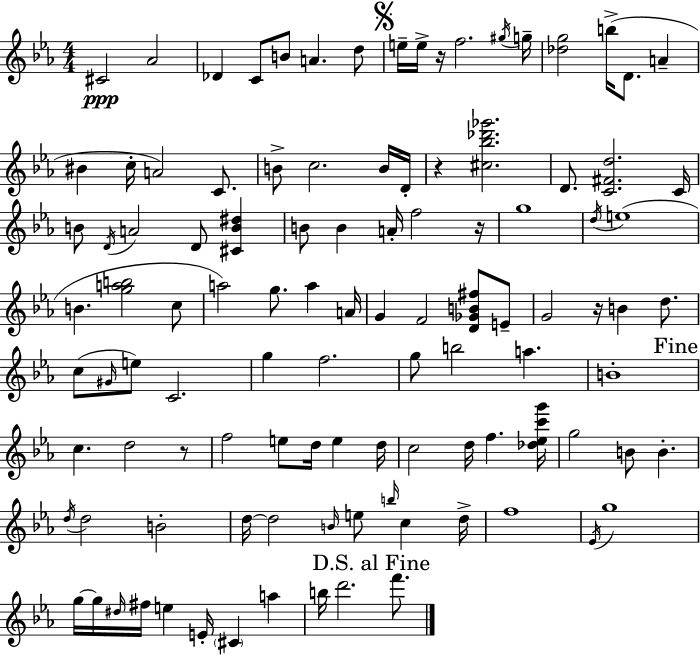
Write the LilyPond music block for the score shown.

{
  \clef treble
  \numericTimeSignature
  \time 4/4
  \key c \minor
  cis'2\ppp aes'2 | des'4 c'8 b'8 a'4. d''8 | \mark \markup { \musicglyph "scripts.segno" } e''16-- e''16-> r16 f''2. \acciaccatura { gis''16 } g''16-- | <des'' g''>2 b''16->( d'8. a'4-- | \break bis'4 c''16-. a'2) c'8. | b'8-> c''2. b'16 d'16-. | r4 <cis'' bes'' des''' ges'''>2. | d'8. <c' fis' d''>2. c'16 | \break b'8 \acciaccatura { d'16 } a'2 d'8 <cis' b' dis''>4 | b'8 b'4 a'16-. f''2 r16 | g''1 | \acciaccatura { d''16 } e''1( | \break b'4. <g'' a'' b''>2 c''8 | a''2) g''8. a''4 a'16 | g'4 f'2 <d' ges' b' fis''>8 e'8-- | g'2 r16 b'4 d''8. | \break c''8( \grace { gis'16 } e''8) c'2. | g''4 f''2. | g''8 b''2 a''4. | b'1-. | \break \once \override Score.RehearsalMark.break-visibility = #begin-of-line-invisible \once \override Score.RehearsalMark.self-alignment-X = #RIGHT \mark "Fine" c''4. d''2 r8 | f''2 e''8 d''16 e''4 d''16 | c''2 d''16 f''4. <des'' ees'' c''' g'''>16 | g''2 b'8 b'4.-. | \break \acciaccatura { d''16 } d''2 b'2-. | d''16~ d''2 \grace { b'16 } e''8 \grace { b''16 } c''4 d''16-> | f''1 | \acciaccatura { ees'16 } g''1 | \break g''16~ g''16 \grace { dis''16 } fis''16 e''4 e'16-. \parenthesize cis'4 a''4 | b''16 d'''2. f'''8. | \once \override Score.RehearsalMark.break-visibility = #begin-of-line-invisible \once \override Score.RehearsalMark.self-alignment-X = #RIGHT \mark "D.S. al Fine" \bar "|."
}